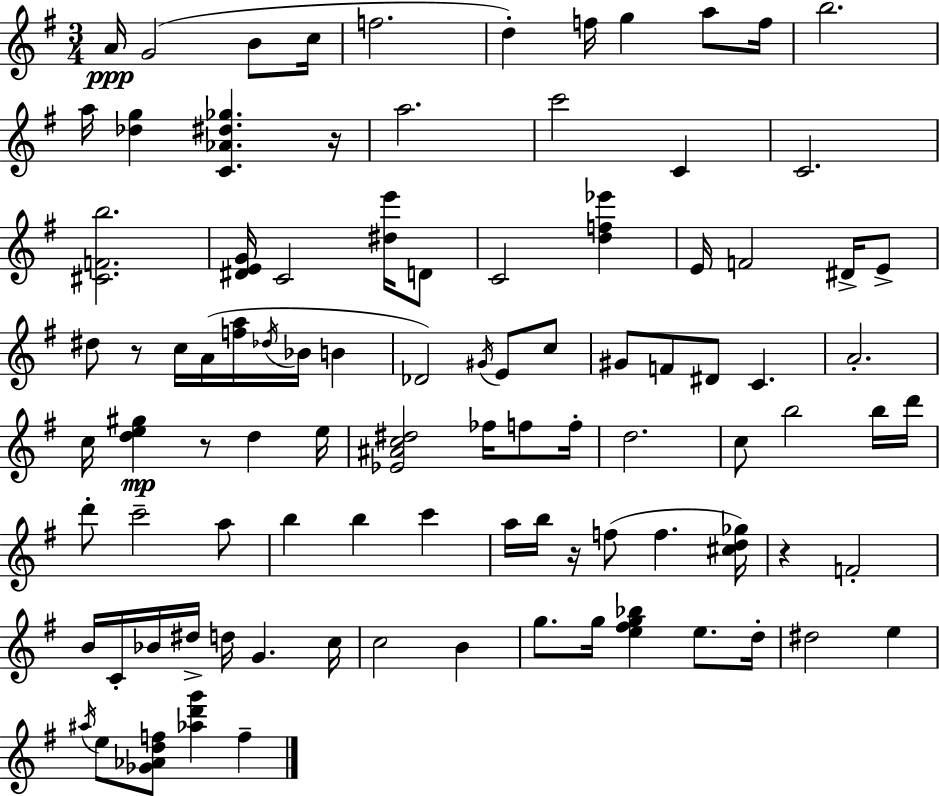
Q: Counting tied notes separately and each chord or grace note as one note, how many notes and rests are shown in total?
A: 96